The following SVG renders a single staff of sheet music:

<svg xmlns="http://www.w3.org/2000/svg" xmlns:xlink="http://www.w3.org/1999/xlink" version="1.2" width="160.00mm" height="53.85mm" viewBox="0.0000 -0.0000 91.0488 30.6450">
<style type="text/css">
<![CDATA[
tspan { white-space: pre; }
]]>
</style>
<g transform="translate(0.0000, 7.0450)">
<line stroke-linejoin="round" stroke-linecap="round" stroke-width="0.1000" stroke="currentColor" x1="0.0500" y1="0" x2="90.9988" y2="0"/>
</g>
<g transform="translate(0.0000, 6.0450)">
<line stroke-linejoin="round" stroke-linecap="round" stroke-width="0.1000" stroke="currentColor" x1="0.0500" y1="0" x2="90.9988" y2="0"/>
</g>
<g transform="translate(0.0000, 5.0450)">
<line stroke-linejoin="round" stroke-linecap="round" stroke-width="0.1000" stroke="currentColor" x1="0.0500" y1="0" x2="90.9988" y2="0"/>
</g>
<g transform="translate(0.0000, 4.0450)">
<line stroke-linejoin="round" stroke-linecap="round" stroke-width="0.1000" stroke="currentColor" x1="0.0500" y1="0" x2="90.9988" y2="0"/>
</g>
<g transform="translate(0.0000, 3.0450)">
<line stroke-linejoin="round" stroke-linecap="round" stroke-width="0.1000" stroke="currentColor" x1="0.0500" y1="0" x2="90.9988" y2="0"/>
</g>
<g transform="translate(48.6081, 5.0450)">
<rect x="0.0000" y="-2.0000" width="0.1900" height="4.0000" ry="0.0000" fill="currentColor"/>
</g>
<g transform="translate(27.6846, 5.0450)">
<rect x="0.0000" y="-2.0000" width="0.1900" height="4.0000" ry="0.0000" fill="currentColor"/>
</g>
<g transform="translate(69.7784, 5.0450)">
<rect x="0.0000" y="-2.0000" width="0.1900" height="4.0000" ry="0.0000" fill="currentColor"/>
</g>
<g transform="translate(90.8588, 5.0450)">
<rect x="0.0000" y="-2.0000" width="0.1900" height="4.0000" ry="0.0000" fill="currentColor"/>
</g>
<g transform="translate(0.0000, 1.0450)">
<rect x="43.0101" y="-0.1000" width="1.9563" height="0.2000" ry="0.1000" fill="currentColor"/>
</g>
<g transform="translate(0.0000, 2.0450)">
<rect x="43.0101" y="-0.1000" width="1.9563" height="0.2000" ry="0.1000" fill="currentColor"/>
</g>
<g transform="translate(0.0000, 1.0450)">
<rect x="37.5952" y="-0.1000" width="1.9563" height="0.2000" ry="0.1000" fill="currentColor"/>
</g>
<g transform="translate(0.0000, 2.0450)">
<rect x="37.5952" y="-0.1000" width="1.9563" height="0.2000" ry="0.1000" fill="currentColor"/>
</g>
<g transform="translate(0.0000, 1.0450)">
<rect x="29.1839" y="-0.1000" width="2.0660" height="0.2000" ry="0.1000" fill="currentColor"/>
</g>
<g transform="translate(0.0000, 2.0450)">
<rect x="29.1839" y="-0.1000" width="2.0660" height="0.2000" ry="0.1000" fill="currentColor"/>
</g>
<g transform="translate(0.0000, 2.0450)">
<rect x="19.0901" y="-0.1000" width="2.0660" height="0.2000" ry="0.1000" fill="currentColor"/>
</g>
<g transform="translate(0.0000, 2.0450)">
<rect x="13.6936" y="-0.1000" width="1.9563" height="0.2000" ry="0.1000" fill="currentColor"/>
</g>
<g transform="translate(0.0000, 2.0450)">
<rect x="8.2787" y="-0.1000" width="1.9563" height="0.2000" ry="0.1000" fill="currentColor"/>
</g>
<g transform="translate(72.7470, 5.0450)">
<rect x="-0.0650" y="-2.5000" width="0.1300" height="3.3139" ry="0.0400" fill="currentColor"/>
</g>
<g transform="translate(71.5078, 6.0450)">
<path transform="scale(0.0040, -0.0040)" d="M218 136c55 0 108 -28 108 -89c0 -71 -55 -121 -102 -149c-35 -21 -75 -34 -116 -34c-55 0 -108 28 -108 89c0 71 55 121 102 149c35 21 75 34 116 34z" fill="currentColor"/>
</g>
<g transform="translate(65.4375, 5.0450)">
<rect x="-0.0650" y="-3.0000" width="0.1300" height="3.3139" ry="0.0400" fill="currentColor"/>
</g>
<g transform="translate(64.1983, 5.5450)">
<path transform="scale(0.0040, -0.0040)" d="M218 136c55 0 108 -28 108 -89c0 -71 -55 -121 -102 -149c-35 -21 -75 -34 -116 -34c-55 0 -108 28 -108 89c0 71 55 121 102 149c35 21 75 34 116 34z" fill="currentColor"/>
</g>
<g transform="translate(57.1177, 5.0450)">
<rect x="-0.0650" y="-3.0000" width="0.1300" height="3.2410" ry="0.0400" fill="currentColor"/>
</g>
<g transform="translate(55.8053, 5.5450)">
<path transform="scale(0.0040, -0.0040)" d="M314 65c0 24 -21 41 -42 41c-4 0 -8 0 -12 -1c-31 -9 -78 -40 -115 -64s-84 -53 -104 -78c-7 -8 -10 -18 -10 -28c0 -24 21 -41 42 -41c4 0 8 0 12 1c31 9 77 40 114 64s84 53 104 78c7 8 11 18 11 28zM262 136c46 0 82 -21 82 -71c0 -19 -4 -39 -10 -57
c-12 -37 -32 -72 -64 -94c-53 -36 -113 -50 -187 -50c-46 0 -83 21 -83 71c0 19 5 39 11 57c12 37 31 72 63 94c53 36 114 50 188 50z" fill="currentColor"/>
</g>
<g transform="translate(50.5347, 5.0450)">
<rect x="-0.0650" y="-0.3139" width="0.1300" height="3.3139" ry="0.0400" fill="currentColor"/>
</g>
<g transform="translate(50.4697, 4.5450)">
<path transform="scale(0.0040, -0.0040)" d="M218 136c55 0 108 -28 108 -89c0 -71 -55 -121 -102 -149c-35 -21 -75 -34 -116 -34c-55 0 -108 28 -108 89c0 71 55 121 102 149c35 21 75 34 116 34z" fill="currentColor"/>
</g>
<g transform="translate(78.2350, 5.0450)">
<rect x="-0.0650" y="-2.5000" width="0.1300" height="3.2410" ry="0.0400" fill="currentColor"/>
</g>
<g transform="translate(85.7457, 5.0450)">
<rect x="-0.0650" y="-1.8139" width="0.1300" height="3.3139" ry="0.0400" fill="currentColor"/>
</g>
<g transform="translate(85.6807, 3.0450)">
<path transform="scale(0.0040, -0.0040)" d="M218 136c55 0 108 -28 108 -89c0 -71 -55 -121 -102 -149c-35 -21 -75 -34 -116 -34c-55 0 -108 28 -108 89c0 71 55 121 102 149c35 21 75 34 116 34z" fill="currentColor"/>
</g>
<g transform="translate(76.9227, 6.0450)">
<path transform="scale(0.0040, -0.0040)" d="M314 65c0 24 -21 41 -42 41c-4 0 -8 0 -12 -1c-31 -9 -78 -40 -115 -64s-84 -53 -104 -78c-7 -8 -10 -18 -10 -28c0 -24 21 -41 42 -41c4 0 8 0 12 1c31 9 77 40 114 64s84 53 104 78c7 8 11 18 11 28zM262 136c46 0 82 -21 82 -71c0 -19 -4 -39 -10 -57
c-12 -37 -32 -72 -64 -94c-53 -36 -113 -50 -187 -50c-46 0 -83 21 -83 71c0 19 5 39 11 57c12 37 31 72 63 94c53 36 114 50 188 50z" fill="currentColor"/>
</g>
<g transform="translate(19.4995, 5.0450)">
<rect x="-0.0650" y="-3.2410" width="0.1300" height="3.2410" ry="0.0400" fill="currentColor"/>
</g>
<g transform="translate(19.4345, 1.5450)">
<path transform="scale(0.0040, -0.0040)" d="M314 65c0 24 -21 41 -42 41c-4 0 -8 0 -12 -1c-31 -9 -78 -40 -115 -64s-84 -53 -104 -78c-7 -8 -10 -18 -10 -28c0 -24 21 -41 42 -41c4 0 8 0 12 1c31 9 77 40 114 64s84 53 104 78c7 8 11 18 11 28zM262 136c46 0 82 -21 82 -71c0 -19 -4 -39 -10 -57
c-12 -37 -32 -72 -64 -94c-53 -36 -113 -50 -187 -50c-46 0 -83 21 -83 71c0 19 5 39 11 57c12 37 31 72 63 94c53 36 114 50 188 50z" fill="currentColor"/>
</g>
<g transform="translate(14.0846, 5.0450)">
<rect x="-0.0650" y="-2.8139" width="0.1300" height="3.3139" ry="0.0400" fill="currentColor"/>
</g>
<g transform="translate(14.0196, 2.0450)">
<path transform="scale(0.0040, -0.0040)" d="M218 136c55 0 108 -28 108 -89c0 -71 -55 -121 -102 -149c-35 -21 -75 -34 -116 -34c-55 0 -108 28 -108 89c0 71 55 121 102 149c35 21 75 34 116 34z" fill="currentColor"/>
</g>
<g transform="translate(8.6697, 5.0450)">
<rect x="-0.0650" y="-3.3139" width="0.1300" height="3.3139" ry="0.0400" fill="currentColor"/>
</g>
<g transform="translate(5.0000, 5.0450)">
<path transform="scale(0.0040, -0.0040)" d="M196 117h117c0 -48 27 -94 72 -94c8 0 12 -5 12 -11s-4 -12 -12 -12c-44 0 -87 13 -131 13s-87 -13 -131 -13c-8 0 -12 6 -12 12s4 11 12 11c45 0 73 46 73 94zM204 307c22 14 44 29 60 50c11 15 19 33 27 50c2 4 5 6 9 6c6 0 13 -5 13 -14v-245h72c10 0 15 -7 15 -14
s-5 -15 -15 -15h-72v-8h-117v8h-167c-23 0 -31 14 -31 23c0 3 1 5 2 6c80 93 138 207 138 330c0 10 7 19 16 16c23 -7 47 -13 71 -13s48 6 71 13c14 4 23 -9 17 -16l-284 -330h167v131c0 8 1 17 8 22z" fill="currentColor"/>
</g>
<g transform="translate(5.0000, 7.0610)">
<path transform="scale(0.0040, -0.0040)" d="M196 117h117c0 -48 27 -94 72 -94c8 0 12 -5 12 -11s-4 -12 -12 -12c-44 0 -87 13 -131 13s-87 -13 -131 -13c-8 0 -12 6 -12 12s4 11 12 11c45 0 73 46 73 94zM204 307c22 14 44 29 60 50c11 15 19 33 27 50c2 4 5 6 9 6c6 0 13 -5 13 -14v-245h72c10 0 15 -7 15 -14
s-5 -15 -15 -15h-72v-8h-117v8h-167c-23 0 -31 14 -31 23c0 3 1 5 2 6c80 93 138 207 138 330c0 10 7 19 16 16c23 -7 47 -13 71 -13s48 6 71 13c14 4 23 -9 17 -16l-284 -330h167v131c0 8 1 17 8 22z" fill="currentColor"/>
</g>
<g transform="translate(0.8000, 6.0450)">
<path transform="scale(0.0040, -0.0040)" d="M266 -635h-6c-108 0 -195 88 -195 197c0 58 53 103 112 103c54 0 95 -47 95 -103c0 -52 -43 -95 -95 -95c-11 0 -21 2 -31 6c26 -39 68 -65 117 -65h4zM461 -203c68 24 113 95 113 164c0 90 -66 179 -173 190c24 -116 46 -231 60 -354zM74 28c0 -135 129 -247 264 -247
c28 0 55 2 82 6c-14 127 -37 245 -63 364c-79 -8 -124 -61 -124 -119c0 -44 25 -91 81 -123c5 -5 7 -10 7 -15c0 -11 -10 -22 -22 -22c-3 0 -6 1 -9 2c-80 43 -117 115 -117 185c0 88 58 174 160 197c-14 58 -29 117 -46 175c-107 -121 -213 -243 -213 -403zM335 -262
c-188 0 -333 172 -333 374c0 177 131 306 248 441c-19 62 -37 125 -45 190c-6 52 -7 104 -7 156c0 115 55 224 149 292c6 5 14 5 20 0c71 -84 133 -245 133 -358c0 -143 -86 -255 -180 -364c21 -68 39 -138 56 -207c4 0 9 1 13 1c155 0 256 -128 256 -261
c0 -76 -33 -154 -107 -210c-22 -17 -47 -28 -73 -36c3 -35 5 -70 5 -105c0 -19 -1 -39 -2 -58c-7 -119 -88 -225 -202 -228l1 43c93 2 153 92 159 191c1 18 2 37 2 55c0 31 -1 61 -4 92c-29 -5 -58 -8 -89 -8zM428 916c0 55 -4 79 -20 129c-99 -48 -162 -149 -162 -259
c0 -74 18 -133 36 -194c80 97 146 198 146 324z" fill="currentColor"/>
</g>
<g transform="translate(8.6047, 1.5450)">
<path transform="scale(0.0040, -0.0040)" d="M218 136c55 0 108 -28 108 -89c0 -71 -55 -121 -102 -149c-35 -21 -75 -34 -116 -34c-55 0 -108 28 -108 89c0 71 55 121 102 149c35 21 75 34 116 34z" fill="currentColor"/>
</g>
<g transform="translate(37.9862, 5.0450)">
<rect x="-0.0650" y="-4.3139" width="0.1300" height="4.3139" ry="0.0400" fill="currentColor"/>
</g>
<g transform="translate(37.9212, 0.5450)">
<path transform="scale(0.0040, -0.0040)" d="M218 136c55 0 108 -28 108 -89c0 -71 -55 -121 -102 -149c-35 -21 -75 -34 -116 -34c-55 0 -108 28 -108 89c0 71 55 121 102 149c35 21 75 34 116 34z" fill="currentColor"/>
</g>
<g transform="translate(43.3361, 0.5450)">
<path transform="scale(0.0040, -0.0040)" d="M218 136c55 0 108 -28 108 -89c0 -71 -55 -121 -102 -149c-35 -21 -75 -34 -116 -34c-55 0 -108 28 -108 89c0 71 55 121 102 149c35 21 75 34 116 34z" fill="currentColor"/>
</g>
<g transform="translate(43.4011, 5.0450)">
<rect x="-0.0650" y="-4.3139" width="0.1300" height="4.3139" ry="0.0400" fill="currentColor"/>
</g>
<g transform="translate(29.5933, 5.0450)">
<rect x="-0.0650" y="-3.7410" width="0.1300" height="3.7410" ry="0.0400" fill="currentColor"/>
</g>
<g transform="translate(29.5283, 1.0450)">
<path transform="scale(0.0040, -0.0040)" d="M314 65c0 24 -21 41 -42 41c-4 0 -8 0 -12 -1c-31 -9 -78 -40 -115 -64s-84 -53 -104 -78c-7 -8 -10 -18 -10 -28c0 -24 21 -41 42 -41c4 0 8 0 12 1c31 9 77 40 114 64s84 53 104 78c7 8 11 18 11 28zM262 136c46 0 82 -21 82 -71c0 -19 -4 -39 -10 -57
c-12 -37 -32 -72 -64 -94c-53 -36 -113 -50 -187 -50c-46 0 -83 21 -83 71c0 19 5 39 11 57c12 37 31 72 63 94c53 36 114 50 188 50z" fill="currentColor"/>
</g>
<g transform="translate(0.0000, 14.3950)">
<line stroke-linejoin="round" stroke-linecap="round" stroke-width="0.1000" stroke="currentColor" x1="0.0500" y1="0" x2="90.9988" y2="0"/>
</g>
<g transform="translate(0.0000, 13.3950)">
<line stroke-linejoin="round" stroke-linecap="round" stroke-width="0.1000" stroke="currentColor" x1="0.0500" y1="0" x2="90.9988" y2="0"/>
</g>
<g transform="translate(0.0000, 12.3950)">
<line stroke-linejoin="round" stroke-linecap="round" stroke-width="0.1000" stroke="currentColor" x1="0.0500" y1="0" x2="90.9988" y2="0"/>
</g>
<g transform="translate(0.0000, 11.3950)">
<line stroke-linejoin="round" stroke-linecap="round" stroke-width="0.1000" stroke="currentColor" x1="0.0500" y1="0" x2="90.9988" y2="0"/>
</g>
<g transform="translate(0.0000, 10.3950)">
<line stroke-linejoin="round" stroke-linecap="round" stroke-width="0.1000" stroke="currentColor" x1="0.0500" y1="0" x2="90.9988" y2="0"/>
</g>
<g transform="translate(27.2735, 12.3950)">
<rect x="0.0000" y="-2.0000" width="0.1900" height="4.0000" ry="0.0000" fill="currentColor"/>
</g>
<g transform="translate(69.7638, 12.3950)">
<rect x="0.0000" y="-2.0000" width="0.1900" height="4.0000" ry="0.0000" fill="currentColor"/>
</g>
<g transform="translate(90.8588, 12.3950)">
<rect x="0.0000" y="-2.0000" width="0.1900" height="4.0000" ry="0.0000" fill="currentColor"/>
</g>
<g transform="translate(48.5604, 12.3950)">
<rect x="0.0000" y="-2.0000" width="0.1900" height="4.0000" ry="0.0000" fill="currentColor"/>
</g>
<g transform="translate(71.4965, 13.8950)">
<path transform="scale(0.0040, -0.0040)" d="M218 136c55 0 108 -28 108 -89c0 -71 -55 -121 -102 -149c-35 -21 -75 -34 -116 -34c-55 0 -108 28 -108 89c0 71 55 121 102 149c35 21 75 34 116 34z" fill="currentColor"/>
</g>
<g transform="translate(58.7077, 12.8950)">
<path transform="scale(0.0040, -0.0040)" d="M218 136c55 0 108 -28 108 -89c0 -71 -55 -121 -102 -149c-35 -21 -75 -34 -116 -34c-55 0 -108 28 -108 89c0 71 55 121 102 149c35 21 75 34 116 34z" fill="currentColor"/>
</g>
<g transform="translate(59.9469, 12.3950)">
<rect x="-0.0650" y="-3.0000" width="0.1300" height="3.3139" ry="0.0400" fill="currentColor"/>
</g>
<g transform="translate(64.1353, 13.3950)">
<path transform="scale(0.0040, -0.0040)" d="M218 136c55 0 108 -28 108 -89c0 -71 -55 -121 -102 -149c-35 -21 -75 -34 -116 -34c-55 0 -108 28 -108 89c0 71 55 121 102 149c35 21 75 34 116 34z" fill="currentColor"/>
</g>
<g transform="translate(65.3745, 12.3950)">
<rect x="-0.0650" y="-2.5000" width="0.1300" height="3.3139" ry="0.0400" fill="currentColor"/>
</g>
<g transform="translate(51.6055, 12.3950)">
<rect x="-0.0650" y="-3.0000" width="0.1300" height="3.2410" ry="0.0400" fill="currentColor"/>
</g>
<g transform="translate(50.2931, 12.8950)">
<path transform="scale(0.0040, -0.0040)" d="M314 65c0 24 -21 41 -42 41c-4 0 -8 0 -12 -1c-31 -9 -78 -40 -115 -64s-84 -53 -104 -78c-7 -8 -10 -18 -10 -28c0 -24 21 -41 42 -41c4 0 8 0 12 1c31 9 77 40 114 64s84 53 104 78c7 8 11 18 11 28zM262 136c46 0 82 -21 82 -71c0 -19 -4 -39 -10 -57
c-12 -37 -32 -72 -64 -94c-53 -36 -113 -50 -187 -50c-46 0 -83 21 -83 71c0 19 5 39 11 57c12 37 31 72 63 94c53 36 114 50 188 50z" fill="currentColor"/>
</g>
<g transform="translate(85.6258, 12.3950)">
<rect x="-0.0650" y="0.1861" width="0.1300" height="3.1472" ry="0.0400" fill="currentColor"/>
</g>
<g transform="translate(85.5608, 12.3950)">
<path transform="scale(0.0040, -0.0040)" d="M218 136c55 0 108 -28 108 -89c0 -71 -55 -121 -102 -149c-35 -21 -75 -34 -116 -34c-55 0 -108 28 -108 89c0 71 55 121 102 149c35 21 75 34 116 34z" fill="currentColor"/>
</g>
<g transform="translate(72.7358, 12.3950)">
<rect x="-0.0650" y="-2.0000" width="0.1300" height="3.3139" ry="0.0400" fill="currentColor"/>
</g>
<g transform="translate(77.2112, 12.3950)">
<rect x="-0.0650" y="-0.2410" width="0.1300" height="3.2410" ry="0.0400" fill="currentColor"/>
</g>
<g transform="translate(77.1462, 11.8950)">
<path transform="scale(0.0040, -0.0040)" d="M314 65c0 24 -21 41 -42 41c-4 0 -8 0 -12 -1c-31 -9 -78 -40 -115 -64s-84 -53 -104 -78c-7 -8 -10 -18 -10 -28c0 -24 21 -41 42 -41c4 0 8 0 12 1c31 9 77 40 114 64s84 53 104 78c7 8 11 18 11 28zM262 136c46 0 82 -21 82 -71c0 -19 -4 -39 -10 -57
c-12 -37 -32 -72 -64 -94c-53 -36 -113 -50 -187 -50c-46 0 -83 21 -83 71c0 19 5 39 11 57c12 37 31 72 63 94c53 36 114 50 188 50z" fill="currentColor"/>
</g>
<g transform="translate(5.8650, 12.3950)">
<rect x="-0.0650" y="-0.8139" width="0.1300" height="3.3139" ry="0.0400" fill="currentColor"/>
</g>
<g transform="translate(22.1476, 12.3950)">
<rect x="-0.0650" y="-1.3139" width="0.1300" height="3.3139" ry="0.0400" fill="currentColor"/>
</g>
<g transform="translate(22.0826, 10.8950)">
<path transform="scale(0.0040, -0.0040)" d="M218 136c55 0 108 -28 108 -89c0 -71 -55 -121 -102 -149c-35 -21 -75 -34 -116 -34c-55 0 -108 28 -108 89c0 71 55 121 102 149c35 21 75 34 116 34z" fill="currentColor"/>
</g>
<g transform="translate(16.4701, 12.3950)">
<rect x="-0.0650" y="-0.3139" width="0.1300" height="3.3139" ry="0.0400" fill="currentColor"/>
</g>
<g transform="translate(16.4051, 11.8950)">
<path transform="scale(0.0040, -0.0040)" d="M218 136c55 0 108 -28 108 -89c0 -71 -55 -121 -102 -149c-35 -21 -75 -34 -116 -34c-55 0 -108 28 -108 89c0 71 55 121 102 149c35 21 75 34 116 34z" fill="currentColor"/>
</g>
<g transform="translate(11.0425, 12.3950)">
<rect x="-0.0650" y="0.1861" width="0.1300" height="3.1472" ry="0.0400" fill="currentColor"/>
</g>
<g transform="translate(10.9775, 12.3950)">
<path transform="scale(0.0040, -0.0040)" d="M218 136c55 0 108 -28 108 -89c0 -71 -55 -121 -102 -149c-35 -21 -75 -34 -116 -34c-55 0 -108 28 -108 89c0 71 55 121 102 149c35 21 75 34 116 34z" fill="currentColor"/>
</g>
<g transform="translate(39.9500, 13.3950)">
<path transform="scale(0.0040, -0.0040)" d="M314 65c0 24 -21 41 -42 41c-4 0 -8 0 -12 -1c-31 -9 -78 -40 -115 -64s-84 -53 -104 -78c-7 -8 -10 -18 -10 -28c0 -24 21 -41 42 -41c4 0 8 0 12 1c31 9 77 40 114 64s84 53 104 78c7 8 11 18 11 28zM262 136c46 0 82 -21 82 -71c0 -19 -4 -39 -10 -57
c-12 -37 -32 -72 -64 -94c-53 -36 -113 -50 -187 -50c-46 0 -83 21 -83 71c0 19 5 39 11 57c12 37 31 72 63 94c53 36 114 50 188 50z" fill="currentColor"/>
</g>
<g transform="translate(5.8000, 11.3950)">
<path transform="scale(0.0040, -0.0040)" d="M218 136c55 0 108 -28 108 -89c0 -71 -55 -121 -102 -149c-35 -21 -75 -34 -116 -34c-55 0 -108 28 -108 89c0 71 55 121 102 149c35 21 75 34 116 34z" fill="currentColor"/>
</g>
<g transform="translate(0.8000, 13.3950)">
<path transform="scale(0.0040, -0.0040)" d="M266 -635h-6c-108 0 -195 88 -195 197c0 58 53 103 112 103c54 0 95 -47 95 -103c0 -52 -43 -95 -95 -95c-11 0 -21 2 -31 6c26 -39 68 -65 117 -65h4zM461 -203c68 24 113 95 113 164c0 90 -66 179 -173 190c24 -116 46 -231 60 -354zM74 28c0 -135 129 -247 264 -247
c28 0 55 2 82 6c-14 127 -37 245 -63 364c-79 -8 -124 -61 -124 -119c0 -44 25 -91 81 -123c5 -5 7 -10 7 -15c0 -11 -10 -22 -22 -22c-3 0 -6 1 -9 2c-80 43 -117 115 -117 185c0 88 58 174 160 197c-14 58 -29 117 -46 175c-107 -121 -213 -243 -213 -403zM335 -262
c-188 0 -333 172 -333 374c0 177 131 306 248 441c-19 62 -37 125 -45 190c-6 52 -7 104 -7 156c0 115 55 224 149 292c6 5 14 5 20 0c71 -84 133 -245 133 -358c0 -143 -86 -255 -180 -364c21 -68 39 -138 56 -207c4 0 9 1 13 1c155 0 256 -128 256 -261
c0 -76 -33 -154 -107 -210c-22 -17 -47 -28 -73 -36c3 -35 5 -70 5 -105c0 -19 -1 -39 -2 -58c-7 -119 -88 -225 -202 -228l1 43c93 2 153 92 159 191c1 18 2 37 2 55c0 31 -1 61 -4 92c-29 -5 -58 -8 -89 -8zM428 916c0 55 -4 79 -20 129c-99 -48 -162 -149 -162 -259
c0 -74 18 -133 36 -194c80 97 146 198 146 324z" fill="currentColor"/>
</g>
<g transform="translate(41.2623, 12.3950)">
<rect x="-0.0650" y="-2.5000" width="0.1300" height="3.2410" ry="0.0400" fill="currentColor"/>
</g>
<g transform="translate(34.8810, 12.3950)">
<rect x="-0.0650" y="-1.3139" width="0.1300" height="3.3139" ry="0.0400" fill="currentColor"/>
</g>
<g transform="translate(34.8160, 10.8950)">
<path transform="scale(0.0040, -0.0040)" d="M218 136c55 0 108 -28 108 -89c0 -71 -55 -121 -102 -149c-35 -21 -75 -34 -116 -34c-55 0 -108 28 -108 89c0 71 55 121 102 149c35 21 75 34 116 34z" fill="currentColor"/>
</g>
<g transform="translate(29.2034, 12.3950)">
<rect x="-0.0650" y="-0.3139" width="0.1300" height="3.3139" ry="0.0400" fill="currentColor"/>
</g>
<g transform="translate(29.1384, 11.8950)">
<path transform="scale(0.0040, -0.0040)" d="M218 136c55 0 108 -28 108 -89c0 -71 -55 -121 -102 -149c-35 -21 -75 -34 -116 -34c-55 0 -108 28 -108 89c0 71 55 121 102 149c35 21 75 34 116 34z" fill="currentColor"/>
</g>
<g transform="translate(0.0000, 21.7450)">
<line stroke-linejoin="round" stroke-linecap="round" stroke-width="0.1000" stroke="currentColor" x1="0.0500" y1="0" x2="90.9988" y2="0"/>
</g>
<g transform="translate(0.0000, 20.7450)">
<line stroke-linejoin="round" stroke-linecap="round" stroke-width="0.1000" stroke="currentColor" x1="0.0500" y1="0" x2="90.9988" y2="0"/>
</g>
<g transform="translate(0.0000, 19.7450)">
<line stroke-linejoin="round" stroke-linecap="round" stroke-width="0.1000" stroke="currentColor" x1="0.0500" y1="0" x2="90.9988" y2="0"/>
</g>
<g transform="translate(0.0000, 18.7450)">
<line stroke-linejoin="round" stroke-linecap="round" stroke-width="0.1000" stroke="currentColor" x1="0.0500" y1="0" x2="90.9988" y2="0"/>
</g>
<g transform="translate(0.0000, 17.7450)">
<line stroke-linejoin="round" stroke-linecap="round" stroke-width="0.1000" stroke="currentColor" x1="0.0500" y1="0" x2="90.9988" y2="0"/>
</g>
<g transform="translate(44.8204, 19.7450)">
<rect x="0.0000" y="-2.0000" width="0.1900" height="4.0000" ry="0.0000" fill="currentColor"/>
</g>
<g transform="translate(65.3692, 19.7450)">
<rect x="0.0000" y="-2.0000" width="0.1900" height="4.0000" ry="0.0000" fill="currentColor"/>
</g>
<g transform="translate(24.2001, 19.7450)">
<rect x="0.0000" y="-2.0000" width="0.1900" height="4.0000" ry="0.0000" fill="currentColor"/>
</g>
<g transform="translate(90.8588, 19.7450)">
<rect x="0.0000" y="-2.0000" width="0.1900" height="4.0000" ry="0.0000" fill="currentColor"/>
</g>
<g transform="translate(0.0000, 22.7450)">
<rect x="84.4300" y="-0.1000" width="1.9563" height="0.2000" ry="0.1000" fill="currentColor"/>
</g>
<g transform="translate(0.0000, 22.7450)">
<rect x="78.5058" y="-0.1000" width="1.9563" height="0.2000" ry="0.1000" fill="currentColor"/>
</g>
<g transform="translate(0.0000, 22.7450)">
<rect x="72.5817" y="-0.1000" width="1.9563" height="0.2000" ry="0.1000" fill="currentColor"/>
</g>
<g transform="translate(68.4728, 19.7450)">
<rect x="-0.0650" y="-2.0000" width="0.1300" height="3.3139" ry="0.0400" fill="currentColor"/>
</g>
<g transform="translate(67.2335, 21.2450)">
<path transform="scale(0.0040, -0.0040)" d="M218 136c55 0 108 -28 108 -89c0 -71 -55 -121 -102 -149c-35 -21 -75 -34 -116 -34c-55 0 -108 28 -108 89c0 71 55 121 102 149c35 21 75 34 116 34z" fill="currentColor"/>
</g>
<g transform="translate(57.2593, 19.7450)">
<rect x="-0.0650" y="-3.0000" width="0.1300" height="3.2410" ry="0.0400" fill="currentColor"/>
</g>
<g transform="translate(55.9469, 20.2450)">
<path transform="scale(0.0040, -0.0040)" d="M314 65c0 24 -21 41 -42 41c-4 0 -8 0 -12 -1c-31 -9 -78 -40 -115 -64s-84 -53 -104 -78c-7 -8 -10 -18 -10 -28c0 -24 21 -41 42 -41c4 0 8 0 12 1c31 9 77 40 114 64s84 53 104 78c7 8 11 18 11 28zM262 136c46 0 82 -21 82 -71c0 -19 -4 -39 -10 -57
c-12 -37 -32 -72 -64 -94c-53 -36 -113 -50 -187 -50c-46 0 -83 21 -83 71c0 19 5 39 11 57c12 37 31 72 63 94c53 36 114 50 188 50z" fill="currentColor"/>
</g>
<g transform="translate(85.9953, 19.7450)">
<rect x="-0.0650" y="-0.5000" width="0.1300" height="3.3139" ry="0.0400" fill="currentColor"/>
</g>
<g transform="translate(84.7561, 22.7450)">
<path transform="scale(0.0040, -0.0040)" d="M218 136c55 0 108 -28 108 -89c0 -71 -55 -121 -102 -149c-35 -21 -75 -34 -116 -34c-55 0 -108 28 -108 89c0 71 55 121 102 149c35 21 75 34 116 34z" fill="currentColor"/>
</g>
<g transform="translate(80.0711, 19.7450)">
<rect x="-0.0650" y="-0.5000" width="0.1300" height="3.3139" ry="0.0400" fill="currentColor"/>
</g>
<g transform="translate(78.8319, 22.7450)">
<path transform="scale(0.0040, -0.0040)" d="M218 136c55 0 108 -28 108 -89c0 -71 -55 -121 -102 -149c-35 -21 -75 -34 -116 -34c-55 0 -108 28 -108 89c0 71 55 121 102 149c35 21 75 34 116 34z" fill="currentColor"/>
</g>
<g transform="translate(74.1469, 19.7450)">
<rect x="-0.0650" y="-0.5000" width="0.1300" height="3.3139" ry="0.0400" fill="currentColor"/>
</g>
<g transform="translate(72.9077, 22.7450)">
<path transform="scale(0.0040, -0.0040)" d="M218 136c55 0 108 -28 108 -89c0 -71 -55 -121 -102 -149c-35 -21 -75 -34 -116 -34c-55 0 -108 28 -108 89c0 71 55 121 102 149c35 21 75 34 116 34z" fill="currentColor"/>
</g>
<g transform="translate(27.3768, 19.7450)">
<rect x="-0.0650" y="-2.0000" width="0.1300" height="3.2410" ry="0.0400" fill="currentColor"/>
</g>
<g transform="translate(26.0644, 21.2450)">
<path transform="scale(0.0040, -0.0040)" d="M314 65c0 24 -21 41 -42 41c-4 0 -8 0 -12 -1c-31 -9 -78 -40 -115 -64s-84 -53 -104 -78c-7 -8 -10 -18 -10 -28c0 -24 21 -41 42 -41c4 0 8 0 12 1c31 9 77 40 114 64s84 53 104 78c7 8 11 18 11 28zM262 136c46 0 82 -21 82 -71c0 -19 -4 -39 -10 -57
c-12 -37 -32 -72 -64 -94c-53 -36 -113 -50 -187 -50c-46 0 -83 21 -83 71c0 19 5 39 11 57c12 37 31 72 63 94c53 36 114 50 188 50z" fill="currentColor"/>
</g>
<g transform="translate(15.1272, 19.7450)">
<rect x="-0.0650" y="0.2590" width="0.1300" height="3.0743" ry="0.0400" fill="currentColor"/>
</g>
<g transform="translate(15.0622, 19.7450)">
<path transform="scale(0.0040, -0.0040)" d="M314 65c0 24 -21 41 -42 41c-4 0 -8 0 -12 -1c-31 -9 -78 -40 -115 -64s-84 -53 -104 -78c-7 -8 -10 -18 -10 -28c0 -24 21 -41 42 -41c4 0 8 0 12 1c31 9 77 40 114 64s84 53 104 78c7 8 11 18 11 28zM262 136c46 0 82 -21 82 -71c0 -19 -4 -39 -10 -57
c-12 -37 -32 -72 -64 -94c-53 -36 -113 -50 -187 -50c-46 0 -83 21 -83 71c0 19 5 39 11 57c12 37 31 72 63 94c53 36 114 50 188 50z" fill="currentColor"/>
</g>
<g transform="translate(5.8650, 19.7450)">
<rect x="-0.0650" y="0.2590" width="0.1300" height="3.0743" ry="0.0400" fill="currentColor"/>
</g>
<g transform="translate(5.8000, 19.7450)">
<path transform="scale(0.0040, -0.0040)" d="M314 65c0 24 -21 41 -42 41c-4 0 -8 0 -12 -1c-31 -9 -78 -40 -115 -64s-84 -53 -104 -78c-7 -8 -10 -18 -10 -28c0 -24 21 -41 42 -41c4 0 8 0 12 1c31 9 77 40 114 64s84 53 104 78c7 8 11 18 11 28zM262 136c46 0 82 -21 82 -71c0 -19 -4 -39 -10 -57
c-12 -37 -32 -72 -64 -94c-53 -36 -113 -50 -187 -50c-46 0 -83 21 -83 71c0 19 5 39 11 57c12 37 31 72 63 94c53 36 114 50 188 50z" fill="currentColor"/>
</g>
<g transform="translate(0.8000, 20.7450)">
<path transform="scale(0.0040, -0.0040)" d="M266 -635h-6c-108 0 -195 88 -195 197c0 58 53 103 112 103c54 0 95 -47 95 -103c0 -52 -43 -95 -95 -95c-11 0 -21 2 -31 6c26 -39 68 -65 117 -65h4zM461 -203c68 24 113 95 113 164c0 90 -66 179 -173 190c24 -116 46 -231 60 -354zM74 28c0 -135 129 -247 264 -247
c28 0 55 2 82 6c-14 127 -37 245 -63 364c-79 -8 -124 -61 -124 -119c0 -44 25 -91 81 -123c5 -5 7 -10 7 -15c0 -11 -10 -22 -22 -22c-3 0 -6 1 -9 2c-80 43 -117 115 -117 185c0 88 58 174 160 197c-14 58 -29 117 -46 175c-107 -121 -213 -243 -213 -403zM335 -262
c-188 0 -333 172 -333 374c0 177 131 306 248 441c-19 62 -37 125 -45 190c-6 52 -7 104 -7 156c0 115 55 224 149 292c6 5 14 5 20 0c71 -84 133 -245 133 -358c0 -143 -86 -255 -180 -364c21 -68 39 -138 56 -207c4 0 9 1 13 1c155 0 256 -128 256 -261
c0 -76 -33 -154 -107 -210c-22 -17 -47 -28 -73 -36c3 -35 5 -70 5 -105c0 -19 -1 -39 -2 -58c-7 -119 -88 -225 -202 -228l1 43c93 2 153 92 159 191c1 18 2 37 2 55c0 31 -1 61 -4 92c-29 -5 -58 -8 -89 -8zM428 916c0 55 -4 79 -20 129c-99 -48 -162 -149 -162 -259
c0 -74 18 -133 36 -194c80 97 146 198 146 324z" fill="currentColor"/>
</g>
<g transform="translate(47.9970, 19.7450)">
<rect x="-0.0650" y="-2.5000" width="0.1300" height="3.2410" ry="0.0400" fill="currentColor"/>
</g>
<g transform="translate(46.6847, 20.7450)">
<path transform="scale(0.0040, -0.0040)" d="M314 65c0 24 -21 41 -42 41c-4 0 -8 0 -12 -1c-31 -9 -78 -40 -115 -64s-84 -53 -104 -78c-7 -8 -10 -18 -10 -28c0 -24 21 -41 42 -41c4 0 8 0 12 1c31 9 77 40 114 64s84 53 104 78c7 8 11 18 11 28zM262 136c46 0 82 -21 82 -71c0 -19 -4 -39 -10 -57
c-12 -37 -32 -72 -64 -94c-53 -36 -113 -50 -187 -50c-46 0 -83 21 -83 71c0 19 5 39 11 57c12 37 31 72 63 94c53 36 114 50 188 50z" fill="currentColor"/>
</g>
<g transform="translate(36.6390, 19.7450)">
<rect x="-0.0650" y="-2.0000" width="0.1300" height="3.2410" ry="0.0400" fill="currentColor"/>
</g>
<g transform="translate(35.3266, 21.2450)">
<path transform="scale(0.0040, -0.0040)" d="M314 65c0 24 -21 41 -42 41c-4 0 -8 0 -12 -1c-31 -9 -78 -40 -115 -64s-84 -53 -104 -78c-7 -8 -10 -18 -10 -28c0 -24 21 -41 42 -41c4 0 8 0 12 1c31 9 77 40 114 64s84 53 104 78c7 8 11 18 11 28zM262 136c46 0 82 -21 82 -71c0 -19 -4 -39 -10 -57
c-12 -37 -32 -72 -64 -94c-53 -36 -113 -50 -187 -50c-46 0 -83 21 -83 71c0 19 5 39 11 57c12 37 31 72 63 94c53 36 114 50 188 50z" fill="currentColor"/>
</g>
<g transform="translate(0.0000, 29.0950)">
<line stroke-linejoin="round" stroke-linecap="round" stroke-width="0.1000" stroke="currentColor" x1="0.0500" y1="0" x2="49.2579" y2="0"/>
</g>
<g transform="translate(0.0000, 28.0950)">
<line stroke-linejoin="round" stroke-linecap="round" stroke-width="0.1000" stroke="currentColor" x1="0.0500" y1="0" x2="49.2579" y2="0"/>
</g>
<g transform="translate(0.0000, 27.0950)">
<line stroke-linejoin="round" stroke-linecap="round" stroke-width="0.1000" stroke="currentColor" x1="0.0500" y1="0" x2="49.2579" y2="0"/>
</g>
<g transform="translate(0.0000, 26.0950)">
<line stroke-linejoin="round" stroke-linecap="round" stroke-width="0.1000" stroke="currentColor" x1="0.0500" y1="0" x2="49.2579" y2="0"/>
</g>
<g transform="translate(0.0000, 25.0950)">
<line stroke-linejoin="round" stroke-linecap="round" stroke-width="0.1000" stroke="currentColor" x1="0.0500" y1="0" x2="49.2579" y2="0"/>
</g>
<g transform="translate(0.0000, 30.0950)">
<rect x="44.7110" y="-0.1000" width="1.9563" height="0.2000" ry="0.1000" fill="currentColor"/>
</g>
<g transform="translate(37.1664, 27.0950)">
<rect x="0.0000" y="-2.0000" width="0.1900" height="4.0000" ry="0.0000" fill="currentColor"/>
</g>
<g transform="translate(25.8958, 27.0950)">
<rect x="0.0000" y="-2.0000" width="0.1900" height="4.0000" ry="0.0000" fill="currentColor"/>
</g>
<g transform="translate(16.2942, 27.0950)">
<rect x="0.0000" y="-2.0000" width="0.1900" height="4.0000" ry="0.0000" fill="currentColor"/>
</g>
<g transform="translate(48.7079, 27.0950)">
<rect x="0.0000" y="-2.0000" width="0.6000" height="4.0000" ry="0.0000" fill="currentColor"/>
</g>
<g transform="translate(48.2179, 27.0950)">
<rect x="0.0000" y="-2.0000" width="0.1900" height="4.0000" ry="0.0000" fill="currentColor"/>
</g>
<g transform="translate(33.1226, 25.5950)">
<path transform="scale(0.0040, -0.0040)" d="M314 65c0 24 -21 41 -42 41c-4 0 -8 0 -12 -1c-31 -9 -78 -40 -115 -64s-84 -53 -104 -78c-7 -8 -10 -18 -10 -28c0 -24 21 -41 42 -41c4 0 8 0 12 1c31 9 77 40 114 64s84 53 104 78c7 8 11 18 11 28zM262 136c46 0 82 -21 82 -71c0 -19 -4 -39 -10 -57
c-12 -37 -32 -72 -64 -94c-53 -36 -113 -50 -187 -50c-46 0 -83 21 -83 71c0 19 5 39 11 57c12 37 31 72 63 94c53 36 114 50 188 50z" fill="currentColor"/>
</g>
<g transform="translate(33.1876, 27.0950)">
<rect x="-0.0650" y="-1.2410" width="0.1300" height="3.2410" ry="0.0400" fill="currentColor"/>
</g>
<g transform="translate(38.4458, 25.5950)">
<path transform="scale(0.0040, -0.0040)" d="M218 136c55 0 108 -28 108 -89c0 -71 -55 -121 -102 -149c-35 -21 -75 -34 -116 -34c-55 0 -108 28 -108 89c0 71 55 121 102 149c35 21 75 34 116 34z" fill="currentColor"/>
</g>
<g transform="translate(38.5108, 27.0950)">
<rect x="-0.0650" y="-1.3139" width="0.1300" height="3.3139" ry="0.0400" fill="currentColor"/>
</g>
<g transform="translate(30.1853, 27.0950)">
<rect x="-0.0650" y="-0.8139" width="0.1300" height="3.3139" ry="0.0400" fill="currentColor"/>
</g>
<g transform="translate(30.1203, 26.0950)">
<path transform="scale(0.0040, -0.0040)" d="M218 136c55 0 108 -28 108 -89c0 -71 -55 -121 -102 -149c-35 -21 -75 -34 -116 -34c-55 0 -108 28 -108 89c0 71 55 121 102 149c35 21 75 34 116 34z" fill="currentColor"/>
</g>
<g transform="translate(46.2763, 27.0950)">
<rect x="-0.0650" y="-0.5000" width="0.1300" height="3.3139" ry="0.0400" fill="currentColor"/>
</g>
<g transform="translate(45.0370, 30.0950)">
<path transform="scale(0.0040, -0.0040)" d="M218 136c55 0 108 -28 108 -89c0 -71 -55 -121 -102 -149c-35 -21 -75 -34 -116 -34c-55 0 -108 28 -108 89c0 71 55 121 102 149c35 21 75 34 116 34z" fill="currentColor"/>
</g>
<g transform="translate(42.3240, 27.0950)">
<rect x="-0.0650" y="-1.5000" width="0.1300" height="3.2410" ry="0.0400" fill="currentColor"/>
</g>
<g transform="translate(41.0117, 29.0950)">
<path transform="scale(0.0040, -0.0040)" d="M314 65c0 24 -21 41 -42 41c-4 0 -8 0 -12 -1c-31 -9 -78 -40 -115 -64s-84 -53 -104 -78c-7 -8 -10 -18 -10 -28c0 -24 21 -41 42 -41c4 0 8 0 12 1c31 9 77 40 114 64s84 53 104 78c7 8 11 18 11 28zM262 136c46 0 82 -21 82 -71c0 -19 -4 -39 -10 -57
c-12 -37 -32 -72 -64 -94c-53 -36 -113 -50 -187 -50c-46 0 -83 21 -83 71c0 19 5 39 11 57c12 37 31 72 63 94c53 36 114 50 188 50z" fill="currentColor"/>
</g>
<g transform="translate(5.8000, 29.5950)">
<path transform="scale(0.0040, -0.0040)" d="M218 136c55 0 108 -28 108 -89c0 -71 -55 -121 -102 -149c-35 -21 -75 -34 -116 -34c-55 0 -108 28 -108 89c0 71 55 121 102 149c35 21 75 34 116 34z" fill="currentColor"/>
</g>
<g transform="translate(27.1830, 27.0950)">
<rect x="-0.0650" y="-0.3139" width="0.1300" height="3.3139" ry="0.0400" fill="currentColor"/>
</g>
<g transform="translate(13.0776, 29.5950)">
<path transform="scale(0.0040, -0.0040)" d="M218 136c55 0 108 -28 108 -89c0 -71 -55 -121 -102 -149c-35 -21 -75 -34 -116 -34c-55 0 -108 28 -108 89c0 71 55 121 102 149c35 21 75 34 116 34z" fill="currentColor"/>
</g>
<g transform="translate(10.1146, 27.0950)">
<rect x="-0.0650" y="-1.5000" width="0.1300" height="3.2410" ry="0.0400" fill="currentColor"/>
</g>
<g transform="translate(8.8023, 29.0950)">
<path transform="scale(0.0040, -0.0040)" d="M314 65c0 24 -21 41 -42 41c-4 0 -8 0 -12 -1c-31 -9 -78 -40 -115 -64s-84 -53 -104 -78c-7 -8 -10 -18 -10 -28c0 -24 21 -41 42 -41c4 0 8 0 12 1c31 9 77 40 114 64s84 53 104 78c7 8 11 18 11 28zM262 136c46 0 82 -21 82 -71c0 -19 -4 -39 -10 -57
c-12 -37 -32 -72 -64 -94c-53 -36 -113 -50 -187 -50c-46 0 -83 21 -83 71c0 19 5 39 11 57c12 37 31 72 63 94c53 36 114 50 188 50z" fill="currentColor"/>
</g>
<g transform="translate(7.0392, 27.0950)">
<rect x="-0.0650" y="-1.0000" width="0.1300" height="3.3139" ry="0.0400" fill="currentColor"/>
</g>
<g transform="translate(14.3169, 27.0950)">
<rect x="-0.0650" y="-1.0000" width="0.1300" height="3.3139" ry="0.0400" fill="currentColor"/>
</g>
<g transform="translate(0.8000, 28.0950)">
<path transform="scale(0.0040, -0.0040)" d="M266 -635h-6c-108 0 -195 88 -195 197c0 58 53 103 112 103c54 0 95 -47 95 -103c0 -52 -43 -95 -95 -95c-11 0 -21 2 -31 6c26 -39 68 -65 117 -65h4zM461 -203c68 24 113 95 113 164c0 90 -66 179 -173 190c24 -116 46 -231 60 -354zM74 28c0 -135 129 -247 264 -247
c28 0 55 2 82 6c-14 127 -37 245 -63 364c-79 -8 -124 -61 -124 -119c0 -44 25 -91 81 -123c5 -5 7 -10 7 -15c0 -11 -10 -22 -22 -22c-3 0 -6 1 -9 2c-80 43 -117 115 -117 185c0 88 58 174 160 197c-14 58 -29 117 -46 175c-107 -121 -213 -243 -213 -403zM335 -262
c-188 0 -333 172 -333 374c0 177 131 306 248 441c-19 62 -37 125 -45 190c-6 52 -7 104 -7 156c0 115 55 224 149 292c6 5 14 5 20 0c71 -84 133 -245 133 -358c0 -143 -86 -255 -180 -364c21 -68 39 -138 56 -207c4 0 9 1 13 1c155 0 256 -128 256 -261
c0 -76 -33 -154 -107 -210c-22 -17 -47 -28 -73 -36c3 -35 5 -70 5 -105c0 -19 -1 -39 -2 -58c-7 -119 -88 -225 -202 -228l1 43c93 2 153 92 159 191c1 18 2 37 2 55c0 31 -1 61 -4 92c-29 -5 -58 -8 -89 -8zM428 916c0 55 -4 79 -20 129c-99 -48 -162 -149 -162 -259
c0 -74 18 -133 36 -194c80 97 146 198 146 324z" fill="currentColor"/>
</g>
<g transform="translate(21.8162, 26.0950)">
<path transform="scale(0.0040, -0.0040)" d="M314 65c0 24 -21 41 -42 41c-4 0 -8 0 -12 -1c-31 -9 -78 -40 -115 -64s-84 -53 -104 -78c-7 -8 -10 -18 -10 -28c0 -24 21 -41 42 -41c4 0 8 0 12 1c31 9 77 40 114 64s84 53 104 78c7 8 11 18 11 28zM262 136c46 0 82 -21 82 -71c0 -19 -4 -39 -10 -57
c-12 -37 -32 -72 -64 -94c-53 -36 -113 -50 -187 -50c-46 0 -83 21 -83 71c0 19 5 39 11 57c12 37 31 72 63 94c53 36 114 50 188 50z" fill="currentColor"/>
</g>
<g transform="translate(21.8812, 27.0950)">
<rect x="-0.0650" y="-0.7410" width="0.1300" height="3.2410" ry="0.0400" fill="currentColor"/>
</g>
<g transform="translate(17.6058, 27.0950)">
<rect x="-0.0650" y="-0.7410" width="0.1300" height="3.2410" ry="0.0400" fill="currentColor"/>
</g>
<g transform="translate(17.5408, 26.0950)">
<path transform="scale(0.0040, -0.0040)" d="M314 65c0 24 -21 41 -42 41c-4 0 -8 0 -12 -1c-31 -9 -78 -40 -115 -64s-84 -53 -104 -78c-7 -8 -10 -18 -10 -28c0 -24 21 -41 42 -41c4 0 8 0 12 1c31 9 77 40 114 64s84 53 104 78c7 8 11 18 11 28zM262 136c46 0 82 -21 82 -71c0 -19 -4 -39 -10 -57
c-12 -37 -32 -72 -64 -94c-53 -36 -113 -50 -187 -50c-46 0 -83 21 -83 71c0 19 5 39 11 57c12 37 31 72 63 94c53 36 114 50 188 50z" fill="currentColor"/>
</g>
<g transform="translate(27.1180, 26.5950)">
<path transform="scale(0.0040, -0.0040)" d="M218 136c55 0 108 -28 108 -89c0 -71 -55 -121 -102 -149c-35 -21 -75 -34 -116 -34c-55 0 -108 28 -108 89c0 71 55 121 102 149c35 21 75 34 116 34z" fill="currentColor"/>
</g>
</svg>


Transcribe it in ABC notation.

X:1
T:
M:4/4
L:1/8
K:C
b2 a2 b4 | c'4 d'2 d'2 | c2 A4 A2 | G2 G4 f2 |
d2 B2 c2 e2 | c2 e2 G4 | A4 A2 G2 | F2 c4 B2 |
B4 B4 | F4 F4 | G4 A4 | F2 C2 C2 C2 |
D2 E4 D2 | d4 d4 | c2 d2 e4 | e2 E4 C2 |]